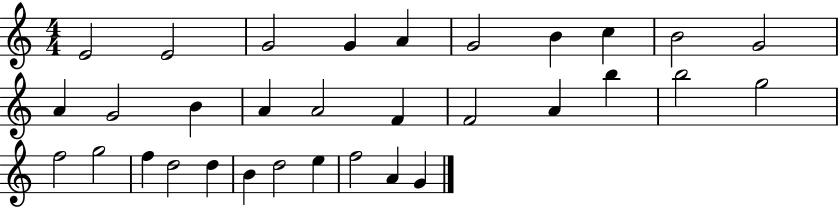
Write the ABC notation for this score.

X:1
T:
M:4/4
L:1/8
K:C
E4 E4 | G4 G2 A2 | G4 B2 c2 | B4 G4 |
A2 G4 B2 | A2 A4 F2 | F4 A2 b2 | b4 g4 |
f4 g4 | f2 d4 d2 | B2 d4 e2 | f4 A2 G2 |]